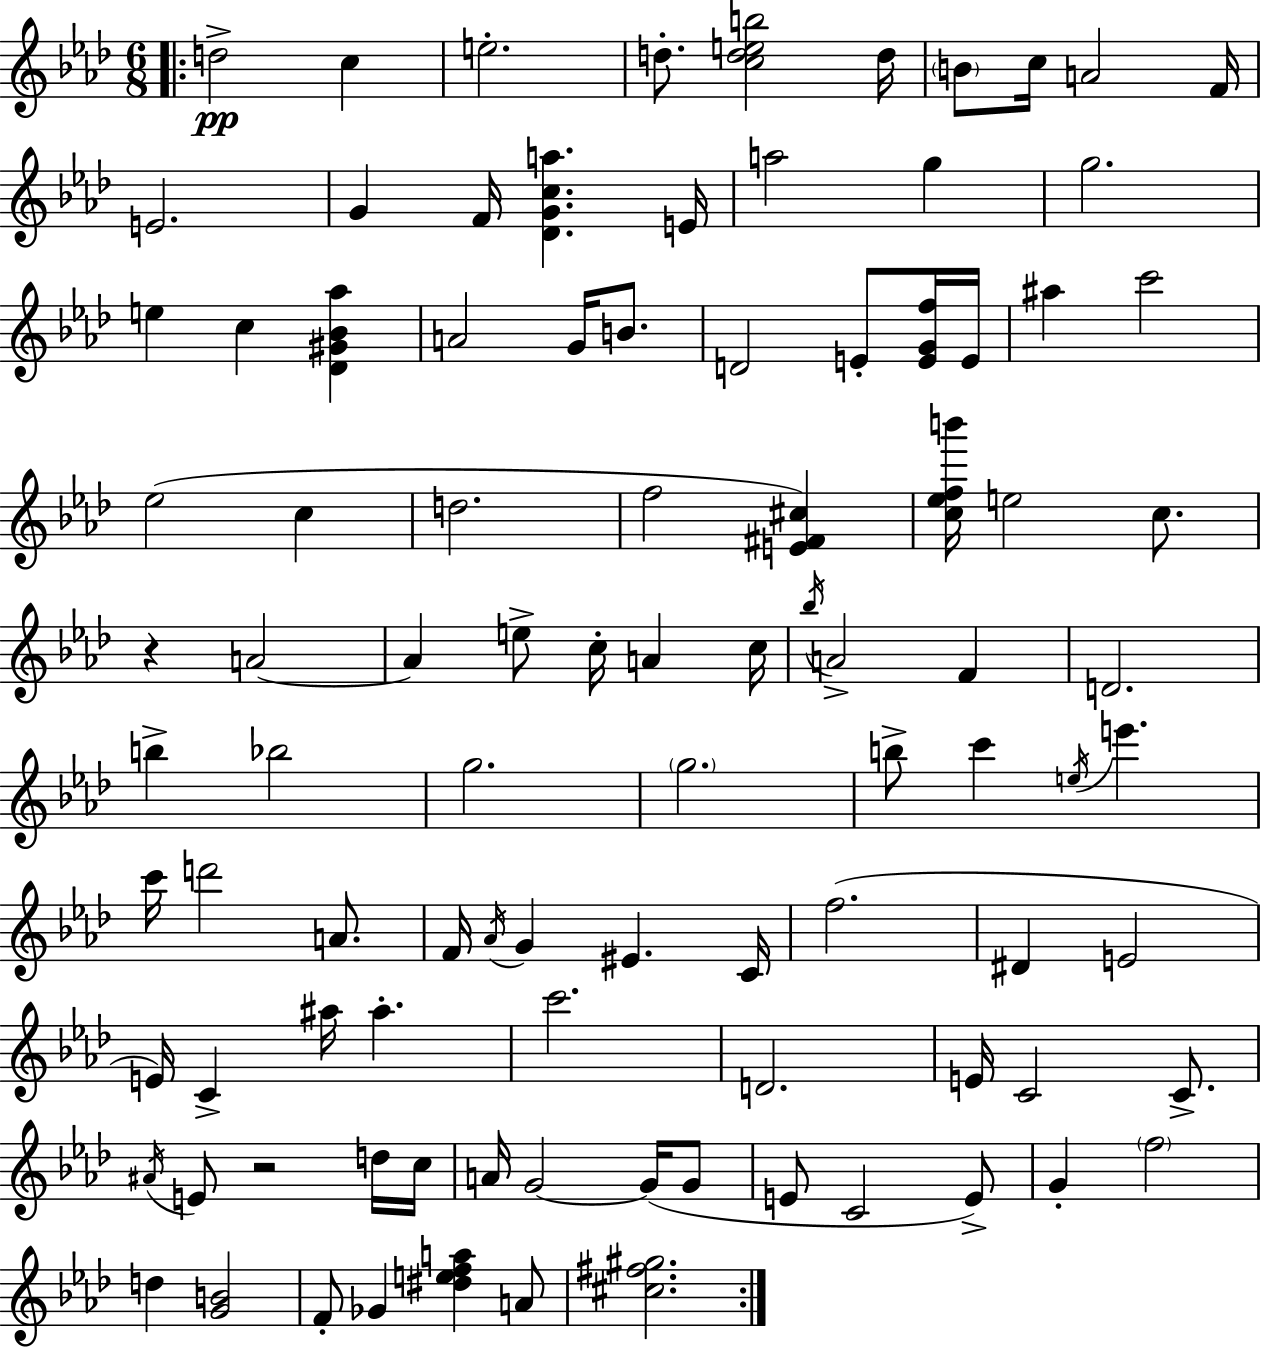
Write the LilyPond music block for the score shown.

{
  \clef treble
  \numericTimeSignature
  \time 6/8
  \key f \minor
  \repeat volta 2 { \bar ".|:" d''2->\pp c''4 | e''2.-. | d''8.-. <c'' d'' e'' b''>2 d''16 | \parenthesize b'8 c''16 a'2 f'16 | \break e'2. | g'4 f'16 <des' g' c'' a''>4. e'16 | a''2 g''4 | g''2. | \break e''4 c''4 <des' gis' bes' aes''>4 | a'2 g'16 b'8. | d'2 e'8-. <e' g' f''>16 e'16 | ais''4 c'''2 | \break ees''2( c''4 | d''2. | f''2 <e' fis' cis''>4) | <c'' ees'' f'' b'''>16 e''2 c''8. | \break r4 a'2~ | a'4 e''8-> c''16-. a'4 c''16 | \acciaccatura { bes''16 } a'2-> f'4 | d'2. | \break b''4-> bes''2 | g''2. | \parenthesize g''2. | b''8-> c'''4 \acciaccatura { e''16 } e'''4. | \break c'''16 d'''2 a'8. | f'16 \acciaccatura { aes'16 } g'4 eis'4. c'16 | f''2.( | dis'4 e'2 | \break e'16) c'4-> ais''16 ais''4.-. | c'''2. | d'2. | e'16 c'2 c'8.-> | \break \acciaccatura { ais'16 } e'8 r2 d''16 c''16 | a'16 g'2~ g'16( g'8 | e'8 c'2 e'8->) | g'4-. \parenthesize f''2 | \break d''4 <g' b'>2 | f'8-. ges'4 <dis'' e'' f'' a''>4 a'8 | <cis'' fis'' gis''>2. | }
}